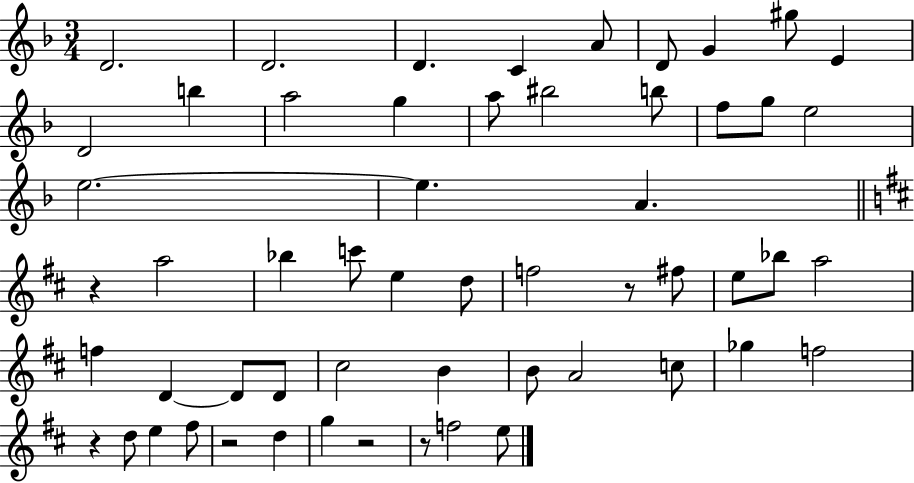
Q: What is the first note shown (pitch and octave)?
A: D4